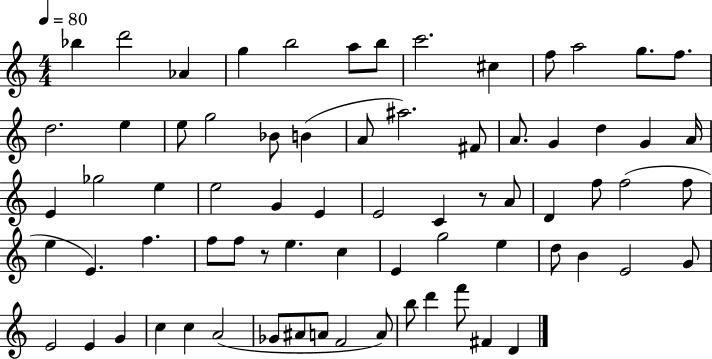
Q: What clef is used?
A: treble